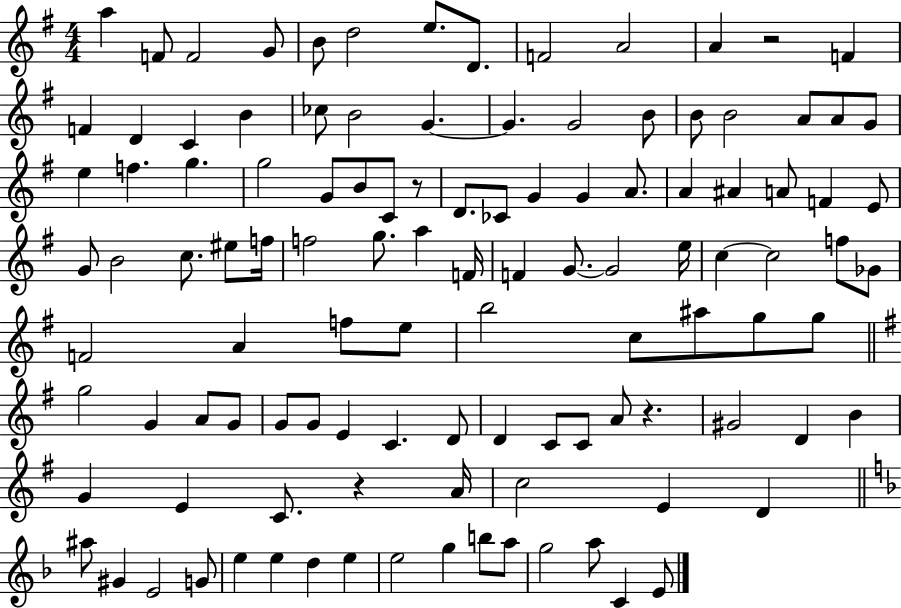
X:1
T:
M:4/4
L:1/8
K:G
a2 =F =F4 G | B d4 e3/2 D3/2 | =F4 A4 | A2 z4 =F2 |
=F2 D2 C2 B2 | _c B4 G3- | G3 G4 B | B B4 A A G |
e2 =f3 g3 | g4 G B C z | D3/2 _C G2 G2 A3/2 | A2 ^A2 =A =F2 E |
G B4 c3/2 ^e =f/2 | =f4 g3/2 a2 =F/2 | =F2 G3/2- G4 e/2 | c2- c4 =f _G |
=F4 A2 =f e | b4 c ^a g g ||
K:G
g4 G2 A G | G G E2 C3 D | D2 C C A z3 | ^G4 D2 B2 |
G2 E2 C3/2 z2 A/2 | c4 E2 D2 ||
K:Dm
^a ^G2 E4 =G | e2 e2 d2 e2 | e4 g2 =b a | g4 a C2 E |]